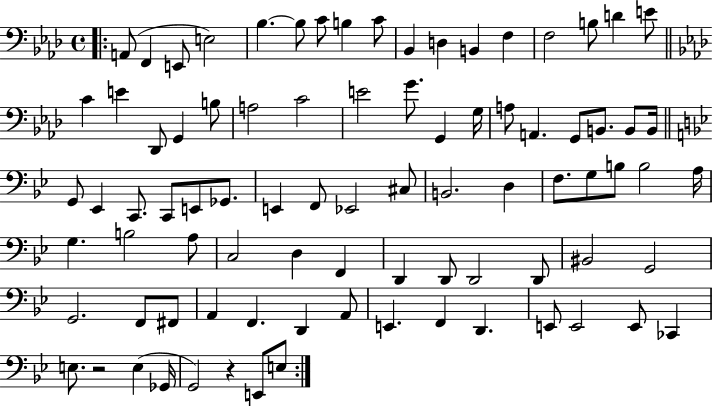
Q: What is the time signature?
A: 4/4